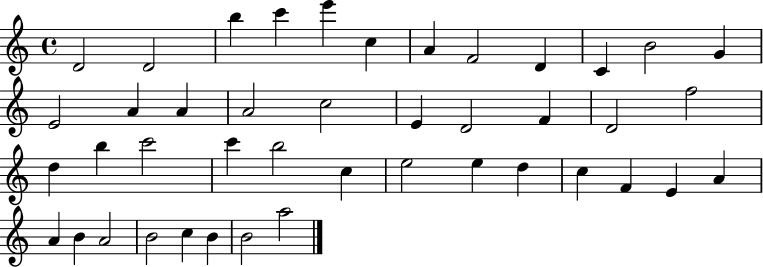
{
  \clef treble
  \time 4/4
  \defaultTimeSignature
  \key c \major
  d'2 d'2 | b''4 c'''4 e'''4 c''4 | a'4 f'2 d'4 | c'4 b'2 g'4 | \break e'2 a'4 a'4 | a'2 c''2 | e'4 d'2 f'4 | d'2 f''2 | \break d''4 b''4 c'''2 | c'''4 b''2 c''4 | e''2 e''4 d''4 | c''4 f'4 e'4 a'4 | \break a'4 b'4 a'2 | b'2 c''4 b'4 | b'2 a''2 | \bar "|."
}